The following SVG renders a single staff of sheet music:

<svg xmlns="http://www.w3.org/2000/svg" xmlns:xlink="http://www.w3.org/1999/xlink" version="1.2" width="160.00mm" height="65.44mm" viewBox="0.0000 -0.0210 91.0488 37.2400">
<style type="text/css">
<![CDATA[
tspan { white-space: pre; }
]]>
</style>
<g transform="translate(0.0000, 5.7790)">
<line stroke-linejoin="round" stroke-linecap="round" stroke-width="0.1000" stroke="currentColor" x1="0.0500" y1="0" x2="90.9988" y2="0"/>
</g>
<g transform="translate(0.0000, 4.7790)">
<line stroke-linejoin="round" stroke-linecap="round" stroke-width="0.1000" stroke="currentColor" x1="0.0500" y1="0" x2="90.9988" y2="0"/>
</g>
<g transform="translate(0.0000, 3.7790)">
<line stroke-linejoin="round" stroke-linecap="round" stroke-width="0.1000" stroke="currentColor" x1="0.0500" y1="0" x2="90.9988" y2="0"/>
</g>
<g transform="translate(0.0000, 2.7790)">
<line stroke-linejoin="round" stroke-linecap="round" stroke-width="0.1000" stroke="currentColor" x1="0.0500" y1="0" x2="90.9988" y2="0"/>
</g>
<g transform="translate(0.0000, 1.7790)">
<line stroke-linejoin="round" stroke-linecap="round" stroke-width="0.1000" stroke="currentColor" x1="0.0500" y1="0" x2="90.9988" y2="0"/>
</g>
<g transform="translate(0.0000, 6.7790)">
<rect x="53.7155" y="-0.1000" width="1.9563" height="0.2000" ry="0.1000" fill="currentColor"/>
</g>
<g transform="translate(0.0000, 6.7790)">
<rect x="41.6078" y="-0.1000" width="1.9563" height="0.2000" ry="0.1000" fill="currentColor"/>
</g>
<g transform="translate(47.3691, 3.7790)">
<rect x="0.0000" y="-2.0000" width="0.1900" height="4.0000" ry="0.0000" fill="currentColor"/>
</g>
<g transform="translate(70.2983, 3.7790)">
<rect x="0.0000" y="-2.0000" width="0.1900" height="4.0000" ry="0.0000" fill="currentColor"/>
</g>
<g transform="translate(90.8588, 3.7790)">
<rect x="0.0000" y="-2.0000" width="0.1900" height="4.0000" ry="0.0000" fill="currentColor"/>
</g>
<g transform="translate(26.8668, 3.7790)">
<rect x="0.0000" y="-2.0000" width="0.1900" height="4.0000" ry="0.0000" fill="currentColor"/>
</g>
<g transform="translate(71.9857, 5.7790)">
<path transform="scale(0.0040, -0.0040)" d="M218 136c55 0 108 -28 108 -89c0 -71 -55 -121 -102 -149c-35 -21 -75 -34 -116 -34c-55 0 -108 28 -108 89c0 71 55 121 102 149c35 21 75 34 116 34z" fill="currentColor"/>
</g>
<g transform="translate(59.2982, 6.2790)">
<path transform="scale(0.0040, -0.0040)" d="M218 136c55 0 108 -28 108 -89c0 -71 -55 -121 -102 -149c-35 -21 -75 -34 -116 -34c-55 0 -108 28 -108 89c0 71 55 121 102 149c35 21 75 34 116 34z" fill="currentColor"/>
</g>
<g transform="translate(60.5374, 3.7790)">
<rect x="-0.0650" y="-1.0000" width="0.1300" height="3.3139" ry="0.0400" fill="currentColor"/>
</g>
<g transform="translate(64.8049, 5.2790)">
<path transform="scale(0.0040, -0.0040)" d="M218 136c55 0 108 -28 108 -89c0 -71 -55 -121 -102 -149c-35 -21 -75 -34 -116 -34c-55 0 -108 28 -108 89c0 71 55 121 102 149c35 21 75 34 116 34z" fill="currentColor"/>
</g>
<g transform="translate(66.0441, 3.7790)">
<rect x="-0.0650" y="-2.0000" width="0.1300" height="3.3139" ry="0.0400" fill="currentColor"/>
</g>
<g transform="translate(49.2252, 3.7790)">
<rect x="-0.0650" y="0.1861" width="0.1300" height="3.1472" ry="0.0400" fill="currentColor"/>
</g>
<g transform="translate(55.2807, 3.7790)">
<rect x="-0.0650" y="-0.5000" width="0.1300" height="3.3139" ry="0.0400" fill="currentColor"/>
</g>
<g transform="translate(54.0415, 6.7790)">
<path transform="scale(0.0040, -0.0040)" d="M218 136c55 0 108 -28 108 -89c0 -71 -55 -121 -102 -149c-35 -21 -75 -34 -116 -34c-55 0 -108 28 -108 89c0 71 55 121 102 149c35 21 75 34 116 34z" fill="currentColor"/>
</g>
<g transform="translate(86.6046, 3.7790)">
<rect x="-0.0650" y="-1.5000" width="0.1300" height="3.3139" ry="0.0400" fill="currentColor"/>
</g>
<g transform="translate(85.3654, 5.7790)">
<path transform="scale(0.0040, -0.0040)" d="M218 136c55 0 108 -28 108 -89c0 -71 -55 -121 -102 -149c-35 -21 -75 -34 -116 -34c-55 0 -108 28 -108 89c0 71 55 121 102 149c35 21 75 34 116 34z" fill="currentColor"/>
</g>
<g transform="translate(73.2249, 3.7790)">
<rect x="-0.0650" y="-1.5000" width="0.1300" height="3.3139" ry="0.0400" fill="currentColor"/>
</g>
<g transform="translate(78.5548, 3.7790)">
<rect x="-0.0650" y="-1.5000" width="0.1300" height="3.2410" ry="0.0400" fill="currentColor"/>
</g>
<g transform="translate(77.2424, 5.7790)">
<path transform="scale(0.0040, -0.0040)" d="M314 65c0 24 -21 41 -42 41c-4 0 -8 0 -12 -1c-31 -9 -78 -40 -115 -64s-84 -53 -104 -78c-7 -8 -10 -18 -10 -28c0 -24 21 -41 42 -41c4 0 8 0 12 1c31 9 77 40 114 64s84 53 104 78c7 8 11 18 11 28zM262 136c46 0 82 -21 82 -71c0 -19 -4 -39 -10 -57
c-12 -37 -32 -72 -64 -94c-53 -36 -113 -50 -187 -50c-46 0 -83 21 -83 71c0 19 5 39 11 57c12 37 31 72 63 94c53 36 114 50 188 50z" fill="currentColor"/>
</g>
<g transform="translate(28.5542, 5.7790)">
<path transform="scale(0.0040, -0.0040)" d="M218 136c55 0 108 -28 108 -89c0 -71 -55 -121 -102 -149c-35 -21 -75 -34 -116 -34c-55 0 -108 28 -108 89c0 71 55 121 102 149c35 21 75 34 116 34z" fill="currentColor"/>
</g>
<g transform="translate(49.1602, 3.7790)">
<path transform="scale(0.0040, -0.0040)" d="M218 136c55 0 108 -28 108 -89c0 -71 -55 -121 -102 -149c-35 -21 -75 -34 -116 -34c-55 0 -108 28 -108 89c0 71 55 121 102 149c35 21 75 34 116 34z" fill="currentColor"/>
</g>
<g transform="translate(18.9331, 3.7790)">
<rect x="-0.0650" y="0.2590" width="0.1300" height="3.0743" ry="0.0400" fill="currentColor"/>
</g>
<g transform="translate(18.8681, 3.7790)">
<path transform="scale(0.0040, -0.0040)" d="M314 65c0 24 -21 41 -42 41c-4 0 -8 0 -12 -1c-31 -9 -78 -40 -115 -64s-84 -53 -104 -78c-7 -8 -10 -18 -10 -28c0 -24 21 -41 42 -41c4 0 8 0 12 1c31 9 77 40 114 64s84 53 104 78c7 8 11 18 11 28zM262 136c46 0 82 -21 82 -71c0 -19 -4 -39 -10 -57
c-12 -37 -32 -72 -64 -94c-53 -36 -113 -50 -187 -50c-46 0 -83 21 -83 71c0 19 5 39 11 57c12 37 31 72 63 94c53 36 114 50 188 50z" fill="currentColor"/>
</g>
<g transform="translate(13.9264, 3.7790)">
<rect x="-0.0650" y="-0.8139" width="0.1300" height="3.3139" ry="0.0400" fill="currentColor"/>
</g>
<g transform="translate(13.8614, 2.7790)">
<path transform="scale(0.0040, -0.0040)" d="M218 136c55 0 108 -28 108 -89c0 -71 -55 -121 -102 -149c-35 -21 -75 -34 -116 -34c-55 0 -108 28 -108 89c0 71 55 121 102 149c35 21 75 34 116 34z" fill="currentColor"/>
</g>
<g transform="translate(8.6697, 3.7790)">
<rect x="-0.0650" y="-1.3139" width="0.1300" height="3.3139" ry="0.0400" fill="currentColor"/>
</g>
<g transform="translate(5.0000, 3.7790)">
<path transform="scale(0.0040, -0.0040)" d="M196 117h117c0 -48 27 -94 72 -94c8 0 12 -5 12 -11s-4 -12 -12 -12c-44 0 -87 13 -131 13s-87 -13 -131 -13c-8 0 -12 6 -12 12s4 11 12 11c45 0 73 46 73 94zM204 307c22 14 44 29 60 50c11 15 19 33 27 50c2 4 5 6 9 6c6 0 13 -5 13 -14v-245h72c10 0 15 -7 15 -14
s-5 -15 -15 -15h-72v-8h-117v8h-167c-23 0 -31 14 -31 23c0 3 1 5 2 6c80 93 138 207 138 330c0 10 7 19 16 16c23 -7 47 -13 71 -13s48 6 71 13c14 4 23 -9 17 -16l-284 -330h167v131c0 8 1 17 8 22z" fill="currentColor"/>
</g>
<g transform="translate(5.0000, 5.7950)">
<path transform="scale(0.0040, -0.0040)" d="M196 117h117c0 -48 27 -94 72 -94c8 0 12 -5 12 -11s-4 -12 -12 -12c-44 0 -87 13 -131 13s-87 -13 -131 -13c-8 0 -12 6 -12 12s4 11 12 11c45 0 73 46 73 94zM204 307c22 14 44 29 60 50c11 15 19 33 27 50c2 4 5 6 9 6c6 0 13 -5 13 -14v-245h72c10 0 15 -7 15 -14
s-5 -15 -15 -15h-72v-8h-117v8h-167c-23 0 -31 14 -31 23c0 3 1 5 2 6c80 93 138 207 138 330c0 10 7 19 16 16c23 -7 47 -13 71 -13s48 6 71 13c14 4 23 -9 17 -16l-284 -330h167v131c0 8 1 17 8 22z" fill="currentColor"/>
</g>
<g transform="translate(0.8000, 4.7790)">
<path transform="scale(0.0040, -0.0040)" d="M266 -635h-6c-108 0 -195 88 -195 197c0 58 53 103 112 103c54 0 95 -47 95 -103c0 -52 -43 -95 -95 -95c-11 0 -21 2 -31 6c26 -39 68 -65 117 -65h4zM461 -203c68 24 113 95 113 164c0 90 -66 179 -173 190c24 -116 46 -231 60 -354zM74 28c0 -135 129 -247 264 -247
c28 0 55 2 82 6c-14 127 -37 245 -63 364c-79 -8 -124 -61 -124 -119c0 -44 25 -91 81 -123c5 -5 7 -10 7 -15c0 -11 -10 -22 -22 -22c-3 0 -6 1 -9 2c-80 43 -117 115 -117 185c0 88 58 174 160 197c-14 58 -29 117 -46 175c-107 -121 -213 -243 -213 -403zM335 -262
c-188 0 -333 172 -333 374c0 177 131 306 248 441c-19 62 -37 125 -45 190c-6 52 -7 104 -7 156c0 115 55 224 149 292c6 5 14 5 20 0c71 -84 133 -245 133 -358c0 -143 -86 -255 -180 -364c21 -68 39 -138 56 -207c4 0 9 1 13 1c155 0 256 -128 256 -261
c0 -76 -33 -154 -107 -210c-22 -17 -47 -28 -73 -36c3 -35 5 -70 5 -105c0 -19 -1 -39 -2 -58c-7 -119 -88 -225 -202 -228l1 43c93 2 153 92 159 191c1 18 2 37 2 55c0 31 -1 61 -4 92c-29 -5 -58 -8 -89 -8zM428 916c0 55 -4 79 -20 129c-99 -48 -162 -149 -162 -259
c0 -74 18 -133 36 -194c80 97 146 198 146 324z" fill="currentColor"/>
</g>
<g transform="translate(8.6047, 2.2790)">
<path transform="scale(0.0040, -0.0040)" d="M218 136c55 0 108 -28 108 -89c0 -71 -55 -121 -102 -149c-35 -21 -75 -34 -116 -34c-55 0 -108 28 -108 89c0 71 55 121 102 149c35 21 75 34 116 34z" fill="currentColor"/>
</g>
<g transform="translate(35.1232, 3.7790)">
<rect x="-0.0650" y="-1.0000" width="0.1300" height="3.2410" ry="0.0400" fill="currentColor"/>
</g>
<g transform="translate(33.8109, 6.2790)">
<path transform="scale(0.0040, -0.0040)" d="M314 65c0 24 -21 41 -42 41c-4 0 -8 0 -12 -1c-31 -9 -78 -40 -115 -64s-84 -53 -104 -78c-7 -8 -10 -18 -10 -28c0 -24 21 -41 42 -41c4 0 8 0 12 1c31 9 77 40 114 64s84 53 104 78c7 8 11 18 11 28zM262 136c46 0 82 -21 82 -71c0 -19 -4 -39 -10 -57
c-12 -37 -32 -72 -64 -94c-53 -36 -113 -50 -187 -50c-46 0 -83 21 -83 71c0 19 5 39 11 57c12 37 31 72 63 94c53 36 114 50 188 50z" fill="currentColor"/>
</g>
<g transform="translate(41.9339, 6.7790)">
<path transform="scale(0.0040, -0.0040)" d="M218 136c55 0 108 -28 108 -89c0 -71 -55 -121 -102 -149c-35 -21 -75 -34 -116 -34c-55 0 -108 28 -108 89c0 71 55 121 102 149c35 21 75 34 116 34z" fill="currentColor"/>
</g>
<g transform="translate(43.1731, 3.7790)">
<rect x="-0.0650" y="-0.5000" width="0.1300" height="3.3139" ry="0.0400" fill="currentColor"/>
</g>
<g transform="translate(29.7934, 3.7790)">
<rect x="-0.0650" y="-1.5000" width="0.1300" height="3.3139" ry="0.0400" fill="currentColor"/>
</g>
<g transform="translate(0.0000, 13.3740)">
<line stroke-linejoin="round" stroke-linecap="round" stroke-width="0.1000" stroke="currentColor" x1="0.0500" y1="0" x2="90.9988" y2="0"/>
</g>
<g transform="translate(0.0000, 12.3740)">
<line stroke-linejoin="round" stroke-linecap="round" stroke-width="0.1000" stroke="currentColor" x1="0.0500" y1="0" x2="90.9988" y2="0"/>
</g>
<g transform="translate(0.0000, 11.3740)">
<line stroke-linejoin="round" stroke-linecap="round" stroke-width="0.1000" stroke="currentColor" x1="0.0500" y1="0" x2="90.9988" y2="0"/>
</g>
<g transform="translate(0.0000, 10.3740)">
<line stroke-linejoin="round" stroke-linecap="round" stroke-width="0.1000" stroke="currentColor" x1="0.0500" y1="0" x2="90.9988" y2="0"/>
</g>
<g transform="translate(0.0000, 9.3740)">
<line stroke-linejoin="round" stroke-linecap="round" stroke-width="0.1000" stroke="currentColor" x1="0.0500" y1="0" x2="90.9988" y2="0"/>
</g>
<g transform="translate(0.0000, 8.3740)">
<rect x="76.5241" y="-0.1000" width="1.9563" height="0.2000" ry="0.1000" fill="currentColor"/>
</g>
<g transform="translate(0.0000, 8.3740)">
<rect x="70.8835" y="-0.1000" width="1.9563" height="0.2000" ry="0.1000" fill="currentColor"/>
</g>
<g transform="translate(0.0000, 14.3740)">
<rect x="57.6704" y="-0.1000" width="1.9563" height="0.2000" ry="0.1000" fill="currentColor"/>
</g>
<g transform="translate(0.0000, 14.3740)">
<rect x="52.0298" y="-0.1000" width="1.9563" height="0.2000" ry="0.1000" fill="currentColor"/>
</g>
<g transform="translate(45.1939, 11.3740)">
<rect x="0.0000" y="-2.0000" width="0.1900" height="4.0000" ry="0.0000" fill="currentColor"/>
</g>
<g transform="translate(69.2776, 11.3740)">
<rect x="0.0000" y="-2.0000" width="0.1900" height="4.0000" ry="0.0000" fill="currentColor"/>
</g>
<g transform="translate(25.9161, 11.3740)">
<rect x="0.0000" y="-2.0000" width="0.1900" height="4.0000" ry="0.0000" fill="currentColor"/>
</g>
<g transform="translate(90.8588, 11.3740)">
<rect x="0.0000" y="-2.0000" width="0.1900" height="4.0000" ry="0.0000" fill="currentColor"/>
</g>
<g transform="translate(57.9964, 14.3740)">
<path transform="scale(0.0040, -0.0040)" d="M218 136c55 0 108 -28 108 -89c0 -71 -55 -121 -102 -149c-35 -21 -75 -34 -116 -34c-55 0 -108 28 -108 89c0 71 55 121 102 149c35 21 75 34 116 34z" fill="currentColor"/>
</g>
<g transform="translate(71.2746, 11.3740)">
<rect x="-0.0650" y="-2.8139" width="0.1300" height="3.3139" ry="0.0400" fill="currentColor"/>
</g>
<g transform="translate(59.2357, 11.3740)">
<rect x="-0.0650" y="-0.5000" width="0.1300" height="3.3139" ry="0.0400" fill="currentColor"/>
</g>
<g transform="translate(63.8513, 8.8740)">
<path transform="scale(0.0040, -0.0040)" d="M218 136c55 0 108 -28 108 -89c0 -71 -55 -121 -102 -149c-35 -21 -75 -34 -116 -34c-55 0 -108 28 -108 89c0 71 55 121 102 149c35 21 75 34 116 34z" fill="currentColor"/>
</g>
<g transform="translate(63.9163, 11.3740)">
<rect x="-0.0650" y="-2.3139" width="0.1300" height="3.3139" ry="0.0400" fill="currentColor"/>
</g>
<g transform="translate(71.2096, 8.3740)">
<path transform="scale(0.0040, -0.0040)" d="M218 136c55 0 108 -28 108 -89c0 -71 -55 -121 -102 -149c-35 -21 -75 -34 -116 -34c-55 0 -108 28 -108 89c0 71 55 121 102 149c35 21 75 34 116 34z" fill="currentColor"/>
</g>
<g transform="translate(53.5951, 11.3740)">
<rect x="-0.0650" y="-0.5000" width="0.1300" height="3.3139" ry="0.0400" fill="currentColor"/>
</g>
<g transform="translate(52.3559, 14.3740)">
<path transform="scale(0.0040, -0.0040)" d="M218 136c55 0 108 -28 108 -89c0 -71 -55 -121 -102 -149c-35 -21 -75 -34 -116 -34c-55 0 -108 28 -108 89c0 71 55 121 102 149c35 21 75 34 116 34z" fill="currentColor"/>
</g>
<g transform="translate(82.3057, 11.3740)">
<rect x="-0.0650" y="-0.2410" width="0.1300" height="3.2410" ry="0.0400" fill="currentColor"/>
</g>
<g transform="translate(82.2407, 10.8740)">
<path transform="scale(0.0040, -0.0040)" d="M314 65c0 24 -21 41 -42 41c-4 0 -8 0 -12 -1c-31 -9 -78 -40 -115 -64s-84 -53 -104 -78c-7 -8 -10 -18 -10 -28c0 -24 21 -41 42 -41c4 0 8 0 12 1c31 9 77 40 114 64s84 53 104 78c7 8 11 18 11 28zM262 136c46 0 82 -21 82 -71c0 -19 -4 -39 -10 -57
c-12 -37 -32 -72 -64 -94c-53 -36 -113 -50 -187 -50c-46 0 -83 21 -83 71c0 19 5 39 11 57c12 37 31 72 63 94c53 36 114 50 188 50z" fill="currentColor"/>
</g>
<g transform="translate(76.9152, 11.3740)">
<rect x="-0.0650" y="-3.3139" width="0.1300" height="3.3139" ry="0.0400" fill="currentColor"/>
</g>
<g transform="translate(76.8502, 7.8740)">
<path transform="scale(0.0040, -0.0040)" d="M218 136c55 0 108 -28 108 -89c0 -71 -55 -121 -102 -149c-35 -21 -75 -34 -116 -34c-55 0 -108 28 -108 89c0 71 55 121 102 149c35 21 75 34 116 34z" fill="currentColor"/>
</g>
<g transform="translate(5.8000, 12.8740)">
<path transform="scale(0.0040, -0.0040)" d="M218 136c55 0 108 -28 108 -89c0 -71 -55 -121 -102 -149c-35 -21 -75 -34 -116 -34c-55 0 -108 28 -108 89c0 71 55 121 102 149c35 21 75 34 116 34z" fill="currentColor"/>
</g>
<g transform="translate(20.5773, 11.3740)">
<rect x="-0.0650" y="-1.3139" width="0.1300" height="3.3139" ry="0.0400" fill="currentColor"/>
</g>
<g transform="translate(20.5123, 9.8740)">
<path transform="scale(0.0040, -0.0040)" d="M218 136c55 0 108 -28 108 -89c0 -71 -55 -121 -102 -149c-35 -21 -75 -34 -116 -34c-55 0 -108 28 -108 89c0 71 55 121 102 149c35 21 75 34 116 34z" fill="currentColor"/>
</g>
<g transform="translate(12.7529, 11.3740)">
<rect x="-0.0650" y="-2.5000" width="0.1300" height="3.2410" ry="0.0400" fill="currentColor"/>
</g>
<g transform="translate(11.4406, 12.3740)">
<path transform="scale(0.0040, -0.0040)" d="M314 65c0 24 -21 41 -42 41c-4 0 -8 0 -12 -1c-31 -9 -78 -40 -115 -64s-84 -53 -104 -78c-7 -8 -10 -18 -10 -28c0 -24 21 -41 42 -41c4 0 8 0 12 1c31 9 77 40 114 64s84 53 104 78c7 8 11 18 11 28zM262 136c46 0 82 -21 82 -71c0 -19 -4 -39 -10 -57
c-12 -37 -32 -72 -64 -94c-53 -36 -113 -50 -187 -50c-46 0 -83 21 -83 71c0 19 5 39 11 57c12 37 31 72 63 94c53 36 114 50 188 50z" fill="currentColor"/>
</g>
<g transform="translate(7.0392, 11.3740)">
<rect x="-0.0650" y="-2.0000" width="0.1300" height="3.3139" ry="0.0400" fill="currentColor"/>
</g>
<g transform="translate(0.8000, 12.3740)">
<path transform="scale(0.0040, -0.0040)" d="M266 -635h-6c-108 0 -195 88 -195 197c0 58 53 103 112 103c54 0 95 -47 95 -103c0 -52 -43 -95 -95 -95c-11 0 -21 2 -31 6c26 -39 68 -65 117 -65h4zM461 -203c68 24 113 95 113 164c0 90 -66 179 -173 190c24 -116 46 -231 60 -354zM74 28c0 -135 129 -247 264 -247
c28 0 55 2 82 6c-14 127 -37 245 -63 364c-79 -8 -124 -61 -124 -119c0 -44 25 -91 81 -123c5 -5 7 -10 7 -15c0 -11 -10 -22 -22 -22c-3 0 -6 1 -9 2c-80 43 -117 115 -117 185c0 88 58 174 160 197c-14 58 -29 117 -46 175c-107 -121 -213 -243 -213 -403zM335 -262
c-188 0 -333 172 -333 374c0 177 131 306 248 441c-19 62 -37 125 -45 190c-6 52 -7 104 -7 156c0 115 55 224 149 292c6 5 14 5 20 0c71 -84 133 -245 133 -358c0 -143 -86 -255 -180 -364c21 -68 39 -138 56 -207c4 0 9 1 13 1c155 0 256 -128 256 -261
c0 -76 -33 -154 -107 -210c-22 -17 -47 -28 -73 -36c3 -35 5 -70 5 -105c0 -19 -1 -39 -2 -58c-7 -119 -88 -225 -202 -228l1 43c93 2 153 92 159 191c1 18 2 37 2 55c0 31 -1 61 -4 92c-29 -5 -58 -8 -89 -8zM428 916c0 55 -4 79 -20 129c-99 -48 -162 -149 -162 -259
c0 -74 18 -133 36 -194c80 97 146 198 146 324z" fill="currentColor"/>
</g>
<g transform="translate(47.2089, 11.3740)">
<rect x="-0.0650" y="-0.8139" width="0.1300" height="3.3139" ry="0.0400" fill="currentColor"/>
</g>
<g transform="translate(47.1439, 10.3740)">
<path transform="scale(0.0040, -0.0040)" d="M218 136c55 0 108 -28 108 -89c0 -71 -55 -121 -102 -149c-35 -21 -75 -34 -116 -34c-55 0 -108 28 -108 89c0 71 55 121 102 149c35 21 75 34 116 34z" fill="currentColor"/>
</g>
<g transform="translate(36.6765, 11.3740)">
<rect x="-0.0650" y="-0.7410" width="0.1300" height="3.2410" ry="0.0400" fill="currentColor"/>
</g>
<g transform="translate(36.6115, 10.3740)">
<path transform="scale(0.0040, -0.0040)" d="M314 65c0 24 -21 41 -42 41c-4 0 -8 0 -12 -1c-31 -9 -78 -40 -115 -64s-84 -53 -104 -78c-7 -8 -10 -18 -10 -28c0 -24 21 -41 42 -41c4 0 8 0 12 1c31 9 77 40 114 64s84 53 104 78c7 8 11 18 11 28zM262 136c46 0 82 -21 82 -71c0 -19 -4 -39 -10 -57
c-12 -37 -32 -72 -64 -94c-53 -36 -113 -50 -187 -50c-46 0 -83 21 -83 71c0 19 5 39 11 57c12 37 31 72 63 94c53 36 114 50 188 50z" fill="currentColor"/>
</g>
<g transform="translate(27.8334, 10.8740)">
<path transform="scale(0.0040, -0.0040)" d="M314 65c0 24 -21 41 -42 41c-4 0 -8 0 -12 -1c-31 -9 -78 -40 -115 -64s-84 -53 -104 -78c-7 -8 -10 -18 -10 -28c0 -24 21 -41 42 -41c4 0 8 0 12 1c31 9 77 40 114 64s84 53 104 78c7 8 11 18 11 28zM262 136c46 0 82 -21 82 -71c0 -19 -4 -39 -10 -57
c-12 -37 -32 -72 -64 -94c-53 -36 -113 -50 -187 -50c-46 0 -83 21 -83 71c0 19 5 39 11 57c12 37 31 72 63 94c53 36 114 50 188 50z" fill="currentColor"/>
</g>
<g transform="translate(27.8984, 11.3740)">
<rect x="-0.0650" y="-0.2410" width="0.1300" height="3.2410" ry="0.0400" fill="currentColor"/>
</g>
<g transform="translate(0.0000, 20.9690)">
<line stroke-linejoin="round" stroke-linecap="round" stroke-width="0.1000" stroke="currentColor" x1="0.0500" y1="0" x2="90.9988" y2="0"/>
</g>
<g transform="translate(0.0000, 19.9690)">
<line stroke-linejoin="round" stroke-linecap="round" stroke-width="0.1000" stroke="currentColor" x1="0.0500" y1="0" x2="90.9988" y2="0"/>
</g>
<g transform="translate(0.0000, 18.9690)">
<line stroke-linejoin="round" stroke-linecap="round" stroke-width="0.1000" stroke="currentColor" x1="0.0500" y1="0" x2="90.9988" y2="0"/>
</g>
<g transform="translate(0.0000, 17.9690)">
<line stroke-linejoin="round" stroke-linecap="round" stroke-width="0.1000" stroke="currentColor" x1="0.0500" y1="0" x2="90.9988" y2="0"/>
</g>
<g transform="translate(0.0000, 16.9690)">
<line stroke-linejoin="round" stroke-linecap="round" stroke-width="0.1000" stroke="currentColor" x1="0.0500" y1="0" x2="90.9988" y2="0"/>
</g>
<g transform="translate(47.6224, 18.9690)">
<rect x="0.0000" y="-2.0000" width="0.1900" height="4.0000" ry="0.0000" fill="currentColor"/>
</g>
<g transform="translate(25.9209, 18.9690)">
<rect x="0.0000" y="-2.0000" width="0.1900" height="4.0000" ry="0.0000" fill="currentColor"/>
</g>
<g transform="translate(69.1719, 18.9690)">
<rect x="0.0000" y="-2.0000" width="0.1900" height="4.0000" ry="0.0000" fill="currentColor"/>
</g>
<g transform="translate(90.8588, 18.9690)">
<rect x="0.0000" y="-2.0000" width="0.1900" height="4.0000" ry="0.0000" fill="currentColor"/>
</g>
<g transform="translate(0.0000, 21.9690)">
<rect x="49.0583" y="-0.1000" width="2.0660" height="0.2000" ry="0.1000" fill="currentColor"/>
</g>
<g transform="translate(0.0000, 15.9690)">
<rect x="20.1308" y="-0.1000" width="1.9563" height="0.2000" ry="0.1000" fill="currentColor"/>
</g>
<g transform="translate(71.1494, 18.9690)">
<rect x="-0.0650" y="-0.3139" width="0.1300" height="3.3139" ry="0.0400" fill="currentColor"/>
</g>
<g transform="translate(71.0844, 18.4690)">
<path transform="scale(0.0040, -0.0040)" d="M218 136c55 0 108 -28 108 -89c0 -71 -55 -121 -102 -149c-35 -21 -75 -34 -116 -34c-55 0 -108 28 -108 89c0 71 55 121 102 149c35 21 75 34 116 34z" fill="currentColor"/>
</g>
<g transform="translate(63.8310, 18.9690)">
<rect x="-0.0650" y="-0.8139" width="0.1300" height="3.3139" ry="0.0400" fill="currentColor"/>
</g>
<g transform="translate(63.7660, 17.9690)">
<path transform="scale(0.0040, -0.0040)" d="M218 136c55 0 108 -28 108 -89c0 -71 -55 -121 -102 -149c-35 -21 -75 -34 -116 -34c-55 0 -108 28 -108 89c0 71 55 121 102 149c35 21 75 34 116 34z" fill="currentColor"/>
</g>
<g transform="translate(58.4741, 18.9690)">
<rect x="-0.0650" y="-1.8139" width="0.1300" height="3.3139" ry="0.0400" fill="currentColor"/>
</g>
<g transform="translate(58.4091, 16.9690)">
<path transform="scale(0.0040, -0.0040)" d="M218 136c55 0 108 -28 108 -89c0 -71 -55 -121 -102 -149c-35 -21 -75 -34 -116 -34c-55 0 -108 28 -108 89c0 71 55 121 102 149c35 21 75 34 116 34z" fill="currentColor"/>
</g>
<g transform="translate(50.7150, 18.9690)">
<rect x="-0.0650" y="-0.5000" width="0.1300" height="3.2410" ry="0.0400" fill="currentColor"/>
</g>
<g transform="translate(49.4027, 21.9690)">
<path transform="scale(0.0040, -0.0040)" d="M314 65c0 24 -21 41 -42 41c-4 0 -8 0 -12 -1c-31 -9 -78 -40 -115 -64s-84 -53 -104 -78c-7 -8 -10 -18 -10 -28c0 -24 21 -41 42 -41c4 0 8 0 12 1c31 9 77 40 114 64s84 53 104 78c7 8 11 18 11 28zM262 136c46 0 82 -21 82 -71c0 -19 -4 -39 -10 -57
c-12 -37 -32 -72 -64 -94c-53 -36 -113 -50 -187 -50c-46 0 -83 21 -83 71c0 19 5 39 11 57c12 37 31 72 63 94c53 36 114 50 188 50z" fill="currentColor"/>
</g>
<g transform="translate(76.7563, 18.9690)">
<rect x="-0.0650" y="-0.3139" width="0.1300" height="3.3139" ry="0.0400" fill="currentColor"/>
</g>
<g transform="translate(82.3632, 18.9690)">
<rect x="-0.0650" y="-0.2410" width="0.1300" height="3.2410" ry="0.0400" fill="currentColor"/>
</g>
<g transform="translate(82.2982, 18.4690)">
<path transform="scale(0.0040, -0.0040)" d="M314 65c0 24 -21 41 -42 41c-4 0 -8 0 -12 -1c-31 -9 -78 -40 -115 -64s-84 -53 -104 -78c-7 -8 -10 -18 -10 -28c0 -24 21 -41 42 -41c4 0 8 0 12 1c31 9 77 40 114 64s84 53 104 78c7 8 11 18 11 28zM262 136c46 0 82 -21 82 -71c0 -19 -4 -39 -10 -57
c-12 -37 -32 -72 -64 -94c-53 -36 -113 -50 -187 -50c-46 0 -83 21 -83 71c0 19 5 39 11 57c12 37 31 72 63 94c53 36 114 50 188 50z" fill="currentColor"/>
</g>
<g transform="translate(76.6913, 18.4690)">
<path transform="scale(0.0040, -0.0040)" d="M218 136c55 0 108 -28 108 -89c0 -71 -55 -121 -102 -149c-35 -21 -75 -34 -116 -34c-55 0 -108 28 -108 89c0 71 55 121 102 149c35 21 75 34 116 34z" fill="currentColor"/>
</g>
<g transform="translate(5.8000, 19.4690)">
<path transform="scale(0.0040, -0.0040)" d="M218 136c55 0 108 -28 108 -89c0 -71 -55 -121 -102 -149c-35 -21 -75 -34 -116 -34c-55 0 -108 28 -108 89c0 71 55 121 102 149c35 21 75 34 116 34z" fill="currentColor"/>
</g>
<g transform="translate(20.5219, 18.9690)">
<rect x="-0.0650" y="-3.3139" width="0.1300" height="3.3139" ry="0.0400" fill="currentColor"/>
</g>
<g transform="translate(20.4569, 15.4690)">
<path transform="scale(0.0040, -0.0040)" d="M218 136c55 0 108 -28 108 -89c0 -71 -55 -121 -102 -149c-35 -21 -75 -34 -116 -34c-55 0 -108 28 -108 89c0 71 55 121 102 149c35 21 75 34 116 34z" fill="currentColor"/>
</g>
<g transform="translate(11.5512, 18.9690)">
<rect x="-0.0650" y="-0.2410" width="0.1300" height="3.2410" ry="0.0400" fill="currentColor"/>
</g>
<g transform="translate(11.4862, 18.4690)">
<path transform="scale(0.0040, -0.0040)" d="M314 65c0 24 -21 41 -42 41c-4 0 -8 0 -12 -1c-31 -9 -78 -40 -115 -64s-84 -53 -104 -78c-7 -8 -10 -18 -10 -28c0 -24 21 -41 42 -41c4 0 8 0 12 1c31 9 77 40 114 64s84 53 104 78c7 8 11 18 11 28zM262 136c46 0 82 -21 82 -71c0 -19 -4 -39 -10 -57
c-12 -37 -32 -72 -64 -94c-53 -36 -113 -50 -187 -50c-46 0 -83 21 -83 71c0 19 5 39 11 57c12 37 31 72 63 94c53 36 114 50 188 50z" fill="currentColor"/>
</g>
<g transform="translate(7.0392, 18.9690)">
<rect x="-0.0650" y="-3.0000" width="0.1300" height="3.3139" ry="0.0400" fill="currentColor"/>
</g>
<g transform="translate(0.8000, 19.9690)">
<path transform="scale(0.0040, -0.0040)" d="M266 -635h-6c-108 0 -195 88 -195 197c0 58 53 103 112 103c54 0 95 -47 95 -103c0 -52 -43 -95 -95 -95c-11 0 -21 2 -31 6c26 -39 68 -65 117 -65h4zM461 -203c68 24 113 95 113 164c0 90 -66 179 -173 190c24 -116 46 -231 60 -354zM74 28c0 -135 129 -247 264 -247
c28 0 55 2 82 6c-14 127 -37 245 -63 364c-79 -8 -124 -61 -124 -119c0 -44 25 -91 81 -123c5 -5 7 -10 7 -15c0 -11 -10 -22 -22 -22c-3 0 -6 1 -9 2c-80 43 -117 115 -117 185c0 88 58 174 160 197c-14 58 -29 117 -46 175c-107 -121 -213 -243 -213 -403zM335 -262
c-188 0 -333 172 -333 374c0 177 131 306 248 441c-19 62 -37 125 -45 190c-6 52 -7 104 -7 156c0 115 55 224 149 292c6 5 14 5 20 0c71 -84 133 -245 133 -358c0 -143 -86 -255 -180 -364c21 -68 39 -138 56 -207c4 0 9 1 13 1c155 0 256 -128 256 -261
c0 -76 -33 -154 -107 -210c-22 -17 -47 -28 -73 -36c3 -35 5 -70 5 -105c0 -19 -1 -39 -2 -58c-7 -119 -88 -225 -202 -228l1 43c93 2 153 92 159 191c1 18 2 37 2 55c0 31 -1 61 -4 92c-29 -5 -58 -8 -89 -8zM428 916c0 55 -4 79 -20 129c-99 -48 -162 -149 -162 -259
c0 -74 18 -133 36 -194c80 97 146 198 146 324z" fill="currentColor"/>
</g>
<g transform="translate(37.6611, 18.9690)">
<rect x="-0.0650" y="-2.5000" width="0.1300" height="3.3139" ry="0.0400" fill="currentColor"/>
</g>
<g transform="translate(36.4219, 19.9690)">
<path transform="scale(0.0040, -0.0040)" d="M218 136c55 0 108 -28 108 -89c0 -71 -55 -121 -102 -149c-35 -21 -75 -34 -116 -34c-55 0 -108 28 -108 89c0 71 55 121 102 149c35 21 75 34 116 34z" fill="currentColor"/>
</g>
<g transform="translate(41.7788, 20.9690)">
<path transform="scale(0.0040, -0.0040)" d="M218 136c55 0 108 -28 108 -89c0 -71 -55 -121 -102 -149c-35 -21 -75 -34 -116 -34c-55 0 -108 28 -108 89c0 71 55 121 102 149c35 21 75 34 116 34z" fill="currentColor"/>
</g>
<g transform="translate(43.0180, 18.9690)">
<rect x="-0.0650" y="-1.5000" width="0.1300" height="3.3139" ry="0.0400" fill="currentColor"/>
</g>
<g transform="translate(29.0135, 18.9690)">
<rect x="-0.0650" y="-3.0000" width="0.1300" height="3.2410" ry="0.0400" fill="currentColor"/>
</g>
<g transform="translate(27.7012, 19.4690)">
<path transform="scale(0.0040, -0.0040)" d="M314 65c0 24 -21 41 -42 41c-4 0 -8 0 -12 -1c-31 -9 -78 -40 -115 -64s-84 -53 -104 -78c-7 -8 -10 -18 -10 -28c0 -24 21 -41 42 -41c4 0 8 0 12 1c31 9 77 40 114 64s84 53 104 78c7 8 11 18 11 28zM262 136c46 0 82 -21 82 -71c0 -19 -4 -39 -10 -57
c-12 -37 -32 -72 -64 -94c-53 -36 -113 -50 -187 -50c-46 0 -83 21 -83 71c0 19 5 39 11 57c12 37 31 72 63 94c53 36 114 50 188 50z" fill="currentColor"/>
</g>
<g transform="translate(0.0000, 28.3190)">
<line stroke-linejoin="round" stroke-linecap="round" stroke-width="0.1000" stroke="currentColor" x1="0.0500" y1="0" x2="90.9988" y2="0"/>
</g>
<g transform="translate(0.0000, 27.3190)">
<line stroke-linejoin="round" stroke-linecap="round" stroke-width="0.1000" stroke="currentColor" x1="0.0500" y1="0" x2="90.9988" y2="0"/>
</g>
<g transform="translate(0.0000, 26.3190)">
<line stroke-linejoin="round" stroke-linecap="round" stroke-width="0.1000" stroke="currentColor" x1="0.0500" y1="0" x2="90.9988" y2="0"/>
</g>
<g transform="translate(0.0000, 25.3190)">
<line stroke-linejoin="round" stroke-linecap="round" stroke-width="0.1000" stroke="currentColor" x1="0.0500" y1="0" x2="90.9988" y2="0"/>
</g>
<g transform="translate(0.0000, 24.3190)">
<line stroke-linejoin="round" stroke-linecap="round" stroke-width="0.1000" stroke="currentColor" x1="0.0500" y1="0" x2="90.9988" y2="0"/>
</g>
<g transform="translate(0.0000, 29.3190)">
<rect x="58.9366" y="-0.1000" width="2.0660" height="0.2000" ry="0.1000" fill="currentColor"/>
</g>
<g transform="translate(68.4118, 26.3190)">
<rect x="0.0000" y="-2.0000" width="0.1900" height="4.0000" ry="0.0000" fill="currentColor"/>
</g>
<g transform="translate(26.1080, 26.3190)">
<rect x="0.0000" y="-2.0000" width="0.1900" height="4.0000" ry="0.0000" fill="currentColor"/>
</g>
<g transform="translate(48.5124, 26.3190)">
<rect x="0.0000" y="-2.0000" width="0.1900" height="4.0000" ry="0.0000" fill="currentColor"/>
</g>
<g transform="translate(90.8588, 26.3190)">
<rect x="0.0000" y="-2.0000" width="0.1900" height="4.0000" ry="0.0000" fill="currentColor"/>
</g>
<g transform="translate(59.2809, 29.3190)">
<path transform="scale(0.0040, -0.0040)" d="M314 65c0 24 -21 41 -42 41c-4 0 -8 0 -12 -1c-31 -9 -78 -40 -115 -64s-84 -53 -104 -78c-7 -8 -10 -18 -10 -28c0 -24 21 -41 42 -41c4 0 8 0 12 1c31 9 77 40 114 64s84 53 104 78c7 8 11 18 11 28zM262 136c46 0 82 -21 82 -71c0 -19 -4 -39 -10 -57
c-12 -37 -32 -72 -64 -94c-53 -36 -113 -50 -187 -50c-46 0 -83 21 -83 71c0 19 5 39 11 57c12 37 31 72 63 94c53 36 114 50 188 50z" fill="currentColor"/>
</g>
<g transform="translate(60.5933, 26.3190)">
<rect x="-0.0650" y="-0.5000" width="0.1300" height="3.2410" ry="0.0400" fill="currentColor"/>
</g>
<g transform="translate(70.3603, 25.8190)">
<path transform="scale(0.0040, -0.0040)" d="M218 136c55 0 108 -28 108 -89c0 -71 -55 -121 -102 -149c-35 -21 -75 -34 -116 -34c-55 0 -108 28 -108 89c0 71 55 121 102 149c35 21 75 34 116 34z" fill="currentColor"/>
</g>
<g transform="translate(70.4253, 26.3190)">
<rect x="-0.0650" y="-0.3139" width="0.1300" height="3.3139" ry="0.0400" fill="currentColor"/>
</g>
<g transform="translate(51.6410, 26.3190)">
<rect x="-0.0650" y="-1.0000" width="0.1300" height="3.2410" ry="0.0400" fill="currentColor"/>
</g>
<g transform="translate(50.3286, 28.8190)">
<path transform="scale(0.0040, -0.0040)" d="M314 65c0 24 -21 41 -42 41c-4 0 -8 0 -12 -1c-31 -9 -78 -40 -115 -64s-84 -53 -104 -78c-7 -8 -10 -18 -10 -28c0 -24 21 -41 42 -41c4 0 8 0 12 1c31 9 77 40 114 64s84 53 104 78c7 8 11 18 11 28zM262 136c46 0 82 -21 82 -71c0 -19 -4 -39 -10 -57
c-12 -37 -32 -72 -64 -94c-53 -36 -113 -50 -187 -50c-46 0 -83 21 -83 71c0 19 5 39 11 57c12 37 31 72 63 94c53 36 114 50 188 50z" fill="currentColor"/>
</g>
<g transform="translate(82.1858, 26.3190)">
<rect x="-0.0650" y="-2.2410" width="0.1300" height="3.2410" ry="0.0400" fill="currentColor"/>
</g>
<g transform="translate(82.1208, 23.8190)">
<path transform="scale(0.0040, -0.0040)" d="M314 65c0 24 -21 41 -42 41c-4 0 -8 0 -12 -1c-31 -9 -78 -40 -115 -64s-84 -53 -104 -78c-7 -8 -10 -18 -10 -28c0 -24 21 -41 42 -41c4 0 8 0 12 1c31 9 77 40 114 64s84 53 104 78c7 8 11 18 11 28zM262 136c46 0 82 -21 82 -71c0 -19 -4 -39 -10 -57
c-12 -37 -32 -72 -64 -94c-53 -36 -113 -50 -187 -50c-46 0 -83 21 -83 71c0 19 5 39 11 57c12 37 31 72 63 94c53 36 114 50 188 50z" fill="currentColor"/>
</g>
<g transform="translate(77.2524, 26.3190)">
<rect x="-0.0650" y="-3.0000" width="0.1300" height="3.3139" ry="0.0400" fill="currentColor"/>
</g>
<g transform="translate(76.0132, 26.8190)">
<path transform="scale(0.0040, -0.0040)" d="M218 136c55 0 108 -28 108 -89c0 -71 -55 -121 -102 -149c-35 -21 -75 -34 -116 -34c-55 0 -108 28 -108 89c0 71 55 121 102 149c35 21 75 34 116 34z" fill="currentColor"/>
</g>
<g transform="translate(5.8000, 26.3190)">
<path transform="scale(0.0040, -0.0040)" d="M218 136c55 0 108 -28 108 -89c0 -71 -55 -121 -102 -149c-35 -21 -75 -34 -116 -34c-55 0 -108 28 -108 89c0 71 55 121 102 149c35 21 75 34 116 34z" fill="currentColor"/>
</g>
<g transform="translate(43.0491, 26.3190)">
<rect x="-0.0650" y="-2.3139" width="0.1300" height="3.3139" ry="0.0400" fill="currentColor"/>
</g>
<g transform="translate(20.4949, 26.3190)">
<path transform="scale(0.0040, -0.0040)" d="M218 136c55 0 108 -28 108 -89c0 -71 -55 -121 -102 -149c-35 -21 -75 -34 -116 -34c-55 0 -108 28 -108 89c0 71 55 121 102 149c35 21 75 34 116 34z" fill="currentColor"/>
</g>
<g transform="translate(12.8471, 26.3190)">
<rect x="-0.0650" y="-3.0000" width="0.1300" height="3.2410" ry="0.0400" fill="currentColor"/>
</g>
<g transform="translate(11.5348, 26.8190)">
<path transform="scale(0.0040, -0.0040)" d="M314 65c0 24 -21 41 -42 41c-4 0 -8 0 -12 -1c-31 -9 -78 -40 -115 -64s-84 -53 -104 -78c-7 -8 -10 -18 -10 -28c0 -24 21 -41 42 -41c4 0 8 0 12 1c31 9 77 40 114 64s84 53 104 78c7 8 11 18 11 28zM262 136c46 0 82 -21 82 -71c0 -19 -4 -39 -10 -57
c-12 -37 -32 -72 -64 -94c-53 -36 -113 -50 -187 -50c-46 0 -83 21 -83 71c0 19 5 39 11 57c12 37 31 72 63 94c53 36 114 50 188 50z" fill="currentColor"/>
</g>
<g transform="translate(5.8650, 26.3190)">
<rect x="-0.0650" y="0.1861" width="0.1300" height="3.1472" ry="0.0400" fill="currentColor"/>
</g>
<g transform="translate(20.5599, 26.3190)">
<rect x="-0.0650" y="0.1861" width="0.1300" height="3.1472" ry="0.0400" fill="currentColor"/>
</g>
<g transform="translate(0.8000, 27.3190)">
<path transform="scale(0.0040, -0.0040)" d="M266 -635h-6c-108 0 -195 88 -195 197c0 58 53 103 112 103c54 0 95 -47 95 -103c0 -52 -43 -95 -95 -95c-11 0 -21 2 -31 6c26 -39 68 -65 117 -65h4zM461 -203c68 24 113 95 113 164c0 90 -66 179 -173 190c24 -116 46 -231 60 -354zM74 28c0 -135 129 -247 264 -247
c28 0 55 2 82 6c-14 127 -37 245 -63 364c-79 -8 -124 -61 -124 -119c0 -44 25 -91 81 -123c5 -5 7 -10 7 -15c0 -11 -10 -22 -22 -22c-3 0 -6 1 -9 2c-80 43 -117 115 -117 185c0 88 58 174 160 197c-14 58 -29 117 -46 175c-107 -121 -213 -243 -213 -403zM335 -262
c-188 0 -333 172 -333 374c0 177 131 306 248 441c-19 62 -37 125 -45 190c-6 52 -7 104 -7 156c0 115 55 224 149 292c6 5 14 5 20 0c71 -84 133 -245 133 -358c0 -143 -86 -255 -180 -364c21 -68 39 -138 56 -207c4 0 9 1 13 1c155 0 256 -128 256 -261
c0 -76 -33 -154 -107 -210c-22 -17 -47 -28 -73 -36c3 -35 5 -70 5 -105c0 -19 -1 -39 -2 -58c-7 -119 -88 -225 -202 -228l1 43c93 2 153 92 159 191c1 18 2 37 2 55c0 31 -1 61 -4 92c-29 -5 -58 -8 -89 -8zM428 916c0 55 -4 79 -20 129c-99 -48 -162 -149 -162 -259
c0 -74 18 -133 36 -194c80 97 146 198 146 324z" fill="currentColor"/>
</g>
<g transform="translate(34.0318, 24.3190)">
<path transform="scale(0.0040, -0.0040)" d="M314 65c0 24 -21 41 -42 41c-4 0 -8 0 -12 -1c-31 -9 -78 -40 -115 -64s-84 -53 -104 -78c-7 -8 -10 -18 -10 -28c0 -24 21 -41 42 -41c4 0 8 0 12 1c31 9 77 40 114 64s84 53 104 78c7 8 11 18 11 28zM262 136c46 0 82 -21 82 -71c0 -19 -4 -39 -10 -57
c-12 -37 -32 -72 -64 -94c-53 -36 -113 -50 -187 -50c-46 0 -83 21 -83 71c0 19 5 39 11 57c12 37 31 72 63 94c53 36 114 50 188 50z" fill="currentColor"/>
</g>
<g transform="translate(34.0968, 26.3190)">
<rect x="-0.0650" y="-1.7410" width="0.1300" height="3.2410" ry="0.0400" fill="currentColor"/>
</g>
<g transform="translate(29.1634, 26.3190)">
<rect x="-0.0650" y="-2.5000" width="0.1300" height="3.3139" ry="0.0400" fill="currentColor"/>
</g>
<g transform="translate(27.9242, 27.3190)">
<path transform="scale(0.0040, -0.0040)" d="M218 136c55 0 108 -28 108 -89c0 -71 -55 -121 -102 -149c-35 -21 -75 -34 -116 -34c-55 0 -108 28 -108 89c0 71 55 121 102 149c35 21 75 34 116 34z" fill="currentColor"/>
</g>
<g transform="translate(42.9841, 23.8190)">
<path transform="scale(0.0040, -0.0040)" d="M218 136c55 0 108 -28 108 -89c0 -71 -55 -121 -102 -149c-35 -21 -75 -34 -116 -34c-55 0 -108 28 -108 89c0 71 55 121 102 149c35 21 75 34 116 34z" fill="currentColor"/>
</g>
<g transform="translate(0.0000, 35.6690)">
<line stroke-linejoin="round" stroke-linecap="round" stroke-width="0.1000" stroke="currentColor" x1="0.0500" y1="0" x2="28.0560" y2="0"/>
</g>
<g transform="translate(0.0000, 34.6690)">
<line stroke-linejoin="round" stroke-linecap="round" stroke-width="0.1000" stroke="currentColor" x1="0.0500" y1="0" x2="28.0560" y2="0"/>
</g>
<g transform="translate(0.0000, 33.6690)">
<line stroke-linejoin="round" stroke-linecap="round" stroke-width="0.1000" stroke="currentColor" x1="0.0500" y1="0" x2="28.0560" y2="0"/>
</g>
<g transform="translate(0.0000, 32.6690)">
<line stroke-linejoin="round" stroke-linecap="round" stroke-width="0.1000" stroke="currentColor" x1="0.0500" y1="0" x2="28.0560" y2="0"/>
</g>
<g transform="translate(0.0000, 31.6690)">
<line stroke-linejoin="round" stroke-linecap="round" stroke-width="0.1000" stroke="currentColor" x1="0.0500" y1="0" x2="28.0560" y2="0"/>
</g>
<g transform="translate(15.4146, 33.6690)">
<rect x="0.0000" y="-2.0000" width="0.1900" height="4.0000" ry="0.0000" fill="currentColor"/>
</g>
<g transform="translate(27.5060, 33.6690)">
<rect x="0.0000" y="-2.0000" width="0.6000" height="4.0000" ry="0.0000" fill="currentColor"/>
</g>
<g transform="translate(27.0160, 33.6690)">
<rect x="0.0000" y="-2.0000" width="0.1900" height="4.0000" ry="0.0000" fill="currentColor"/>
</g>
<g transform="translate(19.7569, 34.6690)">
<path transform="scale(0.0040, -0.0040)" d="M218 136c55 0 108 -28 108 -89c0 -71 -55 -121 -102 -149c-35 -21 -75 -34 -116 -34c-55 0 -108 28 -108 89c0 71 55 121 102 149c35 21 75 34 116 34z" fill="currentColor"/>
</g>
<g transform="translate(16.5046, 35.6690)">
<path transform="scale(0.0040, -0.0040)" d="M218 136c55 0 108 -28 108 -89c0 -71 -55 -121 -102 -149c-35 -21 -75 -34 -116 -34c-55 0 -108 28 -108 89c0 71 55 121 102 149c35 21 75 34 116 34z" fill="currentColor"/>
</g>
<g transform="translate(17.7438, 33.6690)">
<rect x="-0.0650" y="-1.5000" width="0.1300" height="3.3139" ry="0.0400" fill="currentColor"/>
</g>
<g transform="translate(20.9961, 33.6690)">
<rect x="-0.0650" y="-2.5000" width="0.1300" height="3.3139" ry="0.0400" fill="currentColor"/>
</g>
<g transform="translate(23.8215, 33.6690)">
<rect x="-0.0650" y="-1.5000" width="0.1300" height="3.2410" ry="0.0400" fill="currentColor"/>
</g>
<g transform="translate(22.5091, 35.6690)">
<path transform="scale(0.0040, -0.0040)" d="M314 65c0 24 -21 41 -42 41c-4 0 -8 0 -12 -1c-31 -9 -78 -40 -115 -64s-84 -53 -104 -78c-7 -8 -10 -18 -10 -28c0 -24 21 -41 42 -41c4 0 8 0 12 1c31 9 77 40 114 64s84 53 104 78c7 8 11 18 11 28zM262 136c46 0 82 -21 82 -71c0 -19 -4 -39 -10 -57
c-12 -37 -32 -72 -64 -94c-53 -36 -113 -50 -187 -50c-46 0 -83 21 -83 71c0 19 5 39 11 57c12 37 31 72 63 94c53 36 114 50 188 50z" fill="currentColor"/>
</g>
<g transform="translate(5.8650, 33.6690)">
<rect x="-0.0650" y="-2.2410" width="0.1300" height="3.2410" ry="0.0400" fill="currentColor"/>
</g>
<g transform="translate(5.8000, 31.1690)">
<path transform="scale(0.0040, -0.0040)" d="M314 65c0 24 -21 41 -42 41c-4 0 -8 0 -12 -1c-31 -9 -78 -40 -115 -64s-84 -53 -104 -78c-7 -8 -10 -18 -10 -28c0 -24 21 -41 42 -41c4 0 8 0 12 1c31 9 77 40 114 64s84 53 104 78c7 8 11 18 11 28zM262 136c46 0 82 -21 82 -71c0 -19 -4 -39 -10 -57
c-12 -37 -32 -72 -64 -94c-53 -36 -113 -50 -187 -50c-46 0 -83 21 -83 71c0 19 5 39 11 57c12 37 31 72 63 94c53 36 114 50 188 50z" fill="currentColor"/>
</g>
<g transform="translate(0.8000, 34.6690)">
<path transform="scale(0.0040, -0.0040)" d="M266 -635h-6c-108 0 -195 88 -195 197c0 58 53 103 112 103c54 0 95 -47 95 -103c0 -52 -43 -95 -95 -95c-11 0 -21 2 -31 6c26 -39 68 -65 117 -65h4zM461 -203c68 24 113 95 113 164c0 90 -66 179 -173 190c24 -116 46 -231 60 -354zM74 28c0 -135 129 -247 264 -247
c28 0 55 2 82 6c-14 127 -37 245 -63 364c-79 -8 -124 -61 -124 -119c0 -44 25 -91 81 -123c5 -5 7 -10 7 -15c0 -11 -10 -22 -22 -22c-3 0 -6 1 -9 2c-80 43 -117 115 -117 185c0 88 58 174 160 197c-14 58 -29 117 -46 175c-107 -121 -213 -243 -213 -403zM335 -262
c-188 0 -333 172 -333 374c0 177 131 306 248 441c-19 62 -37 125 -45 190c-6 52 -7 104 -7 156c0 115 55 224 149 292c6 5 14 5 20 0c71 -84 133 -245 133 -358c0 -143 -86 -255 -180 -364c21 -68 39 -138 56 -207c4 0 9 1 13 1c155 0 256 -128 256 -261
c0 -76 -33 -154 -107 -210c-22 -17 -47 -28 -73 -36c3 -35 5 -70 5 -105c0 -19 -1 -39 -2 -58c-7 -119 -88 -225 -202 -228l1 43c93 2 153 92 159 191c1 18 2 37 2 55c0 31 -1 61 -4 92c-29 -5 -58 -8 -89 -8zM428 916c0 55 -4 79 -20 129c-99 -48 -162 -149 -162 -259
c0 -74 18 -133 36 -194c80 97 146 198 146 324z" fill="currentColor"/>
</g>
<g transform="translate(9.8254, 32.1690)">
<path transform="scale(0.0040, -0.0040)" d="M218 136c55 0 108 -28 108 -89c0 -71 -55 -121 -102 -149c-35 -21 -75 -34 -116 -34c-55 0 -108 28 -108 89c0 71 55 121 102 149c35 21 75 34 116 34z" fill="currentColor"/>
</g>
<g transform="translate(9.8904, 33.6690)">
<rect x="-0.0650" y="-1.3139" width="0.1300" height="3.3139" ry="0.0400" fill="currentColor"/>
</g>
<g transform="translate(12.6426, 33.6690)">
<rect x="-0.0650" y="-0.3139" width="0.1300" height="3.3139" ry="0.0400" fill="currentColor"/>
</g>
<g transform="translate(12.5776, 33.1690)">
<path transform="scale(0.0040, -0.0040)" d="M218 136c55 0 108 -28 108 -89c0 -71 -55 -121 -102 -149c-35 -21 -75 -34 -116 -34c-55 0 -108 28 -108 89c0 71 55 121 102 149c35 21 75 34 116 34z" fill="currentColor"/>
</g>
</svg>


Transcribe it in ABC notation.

X:1
T:
M:4/4
L:1/8
K:C
e2 d2 B4 | E2 D4 C2 | B2 C2 D2 F2 | E2 E4 E2 |
F2 G4 e2 | c4 d4 | d2 C2 C2 g2 | a2 b2 c4 |
A2 c4 b2 | A4 G2 E2 | C4 f2 d2 | c2 c2 c4 |
B2 A4 B2 | G2 f4 g2 | D4 C4 | c2 A2 g4 |
g4 e2 c2 | E2 G2 E4 |]